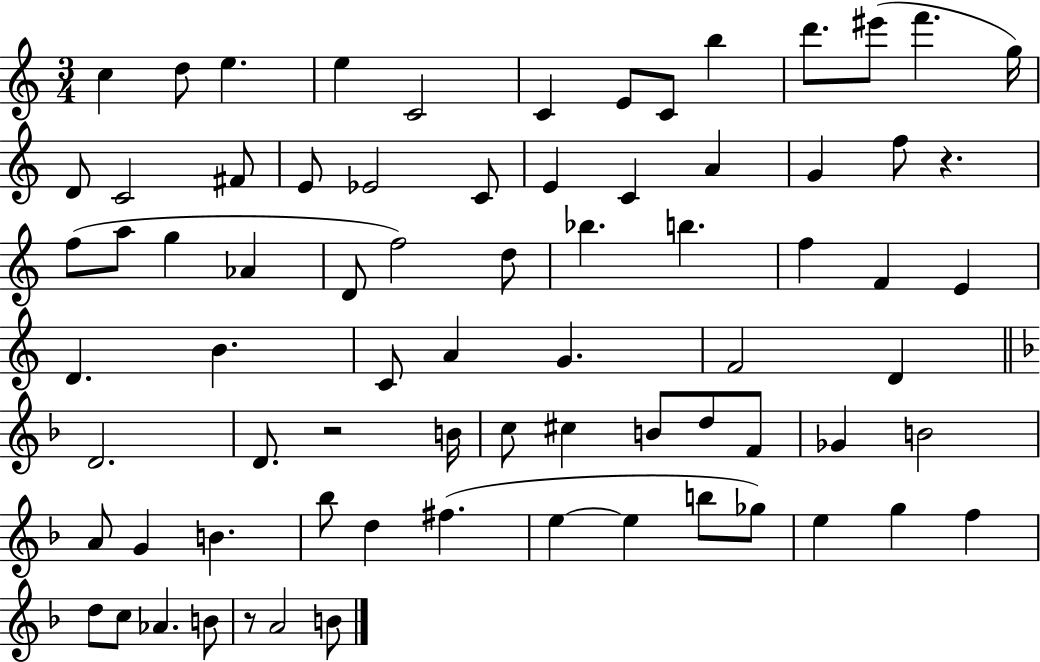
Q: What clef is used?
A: treble